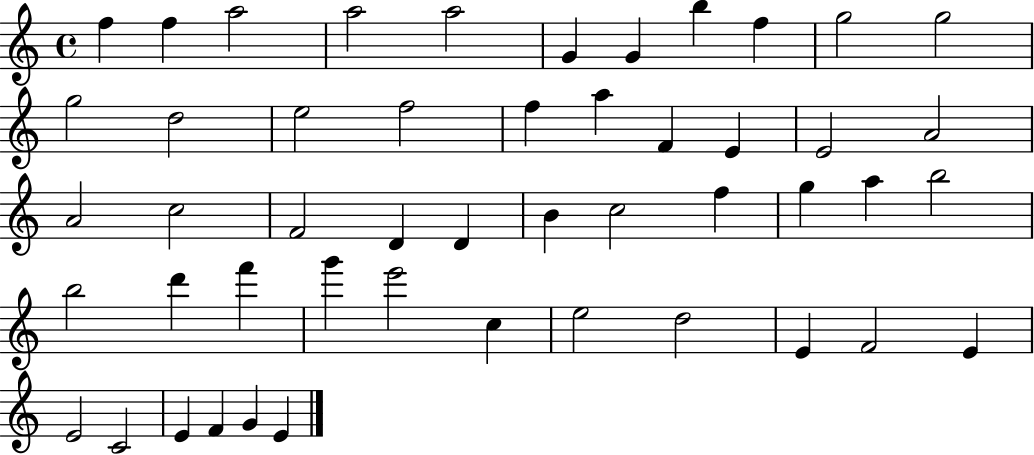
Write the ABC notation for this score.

X:1
T:
M:C
L:1/8
K:C
f2 f2 a4 | a4 a4 | G2 G2 b2 f2 | g4 g4 |
g4 d4 | e4 f4 | f2 a2 F2 E2 | E4 A4 |
A4 c4 | F4 D2 D2 | B2 c4 f2 | g2 a2 b4 |
b4 d'2 f'2 | g'2 e'4 c2 | e4 d4 | E2 F4 E2 |
E4 C4 | E2 F2 G2 E2 |]